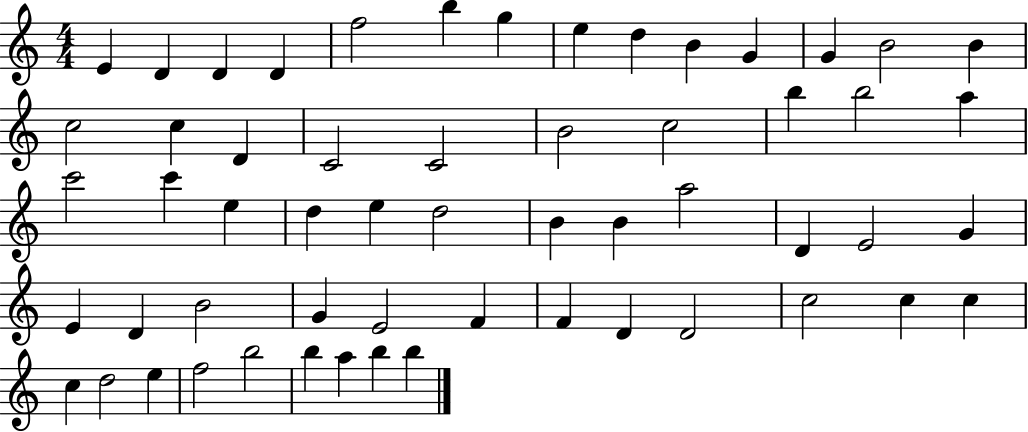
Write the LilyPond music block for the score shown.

{
  \clef treble
  \numericTimeSignature
  \time 4/4
  \key c \major
  e'4 d'4 d'4 d'4 | f''2 b''4 g''4 | e''4 d''4 b'4 g'4 | g'4 b'2 b'4 | \break c''2 c''4 d'4 | c'2 c'2 | b'2 c''2 | b''4 b''2 a''4 | \break c'''2 c'''4 e''4 | d''4 e''4 d''2 | b'4 b'4 a''2 | d'4 e'2 g'4 | \break e'4 d'4 b'2 | g'4 e'2 f'4 | f'4 d'4 d'2 | c''2 c''4 c''4 | \break c''4 d''2 e''4 | f''2 b''2 | b''4 a''4 b''4 b''4 | \bar "|."
}